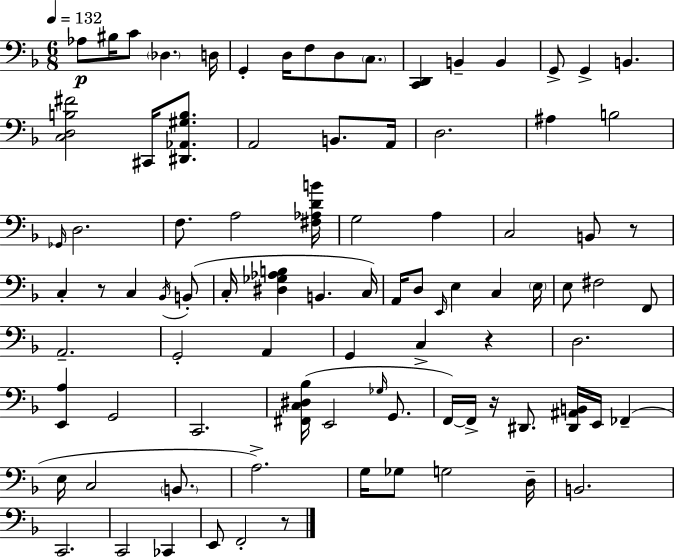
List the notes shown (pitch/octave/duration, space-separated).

Ab3/e B#3/s C4/e Db3/q. D3/s G2/q D3/s F3/e D3/e C3/e. [C2,D2]/q B2/q B2/q G2/e G2/q B2/q. [C3,D3,B3,F#4]/h C#2/s [D#2,Ab2,G#3,B3]/e. A2/h B2/e. A2/s D3/h. A#3/q B3/h {Gb2/s} D3/h. F3/e. A3/h [F#3,Ab3,D4,B4]/s G3/h A3/q C3/h B2/e R/e C3/q R/e C3/q {Bb2/s} B2/e C3/s [D#3,Gb3,Ab3,B3]/q B2/q. C3/s A2/s D3/e {E2/s} E3/q C3/q E3/s E3/e F#3/h F2/e A2/h. G2/h A2/q G2/q C3/q R/q D3/h. [E2,A3]/q G2/h C2/h. [F#2,C3,D#3,Bb3]/s E2/h {Gb3/s} G2/e. F2/s F2/s R/s D#2/e. [D#2,A#2,B2]/s E2/s Fb2/q E3/s C3/h B2/e. A3/h. G3/s Gb3/e G3/h D3/s B2/h. C2/h. C2/h Cb2/q E2/e F2/h R/e